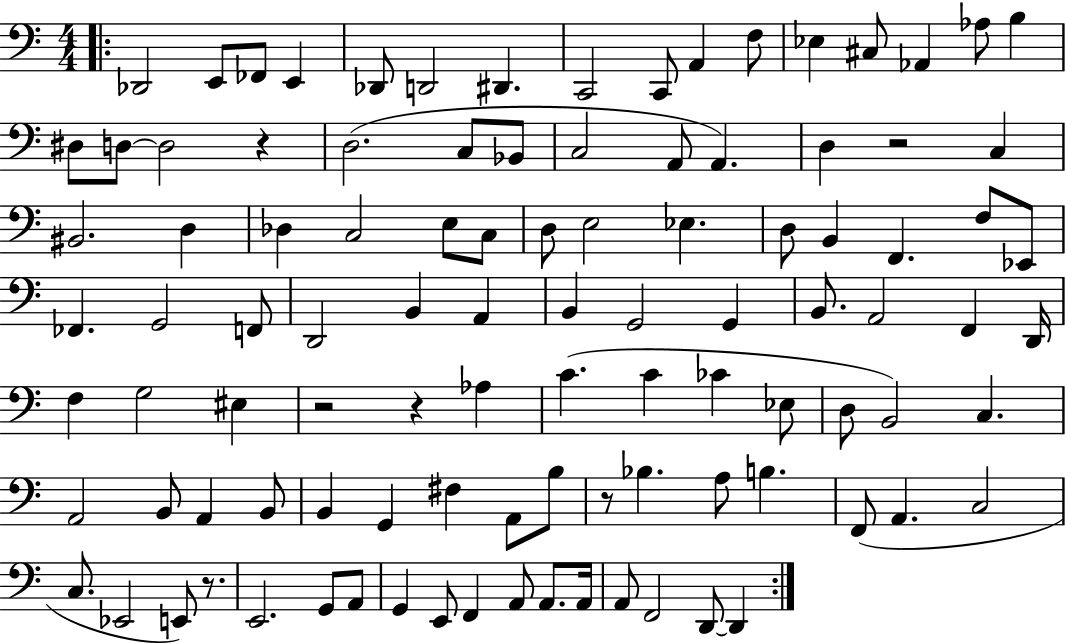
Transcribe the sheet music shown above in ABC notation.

X:1
T:
M:4/4
L:1/8
K:C clef=bass
|: _D,,4 E,, _F,, E,,2 | _D,, =D,,4 ^D,,3 | C,,4 C,, A,,2 F, | _E,2 ^C, _A,,2 _A, B,2 |
^D, =D,- =D,4 z2 | (D,6 C, _B,, | C,4 A,, A,,3) | D,2 z4 C,2 |
^B,,6 D,2 | _D,2 C,4 E, C, | D, E,4 _E,3 | D, B,,2 F,,3 F, _E,, |
_F,,3 G,,4 =F,, | D,,4 B,,2 A,,2 | B,,2 G,,4 G,,2 | B,,3/2 A,,4 F,,2 D,,/2 |
F,2 G,4 ^E,2 | z4 z2 _A,2 | (C3 C2 _C2 _E, | D, B,,4) C,3 |
A,,4 B,, A,,2 B,, | B,,2 G,,2 ^F,2 A,, B, | z _B,3 A, =B,3 | (F,, A,,3 C,4 |
C,3/2 _E,,4 =E,,) z3/2 | E,,6 G,, A,, | G,,2 E,, F,,2 A,, A,,3/2 A,,/2 | A,, F,,4 D,,- D,,2 :|